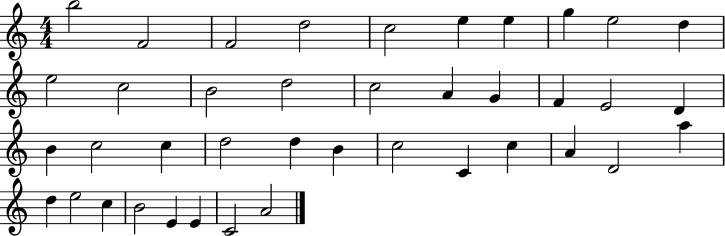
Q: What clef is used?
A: treble